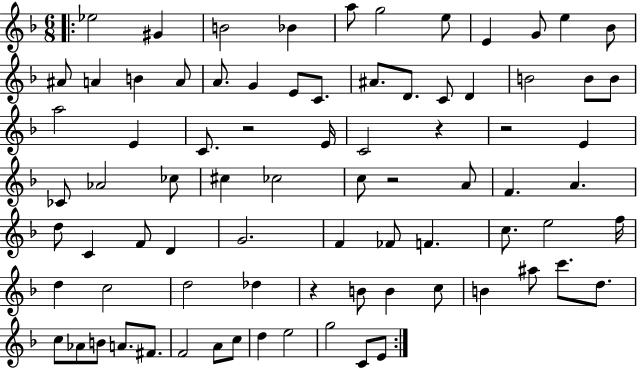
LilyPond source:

{
  \clef treble
  \numericTimeSignature
  \time 6/8
  \key f \major
  \repeat volta 2 { \bar ".|:" ees''2 gis'4 | b'2 bes'4 | a''8 g''2 e''8 | e'4 g'8 e''4 bes'8 | \break ais'8 a'4 b'4 a'8 | a'8. g'4 e'8 c'8. | ais'8. d'8. c'8 d'4 | b'2 b'8 b'8 | \break a''2 e'4 | c'8. r2 e'16 | c'2 r4 | r2 e'4 | \break ces'8 aes'2 ces''8 | cis''4 ces''2 | c''8 r2 a'8 | f'4. a'4. | \break d''8 c'4 f'8 d'4 | g'2. | f'4 fes'8 f'4. | c''8. e''2 f''16 | \break d''4 c''2 | d''2 des''4 | r4 b'8 b'4 c''8 | b'4 ais''8 c'''8. d''8. | \break c''8 aes'8 b'8 a'8. fis'8. | f'2 a'8 c''8 | d''4 e''2 | g''2 c'8 e'8 | \break }
}